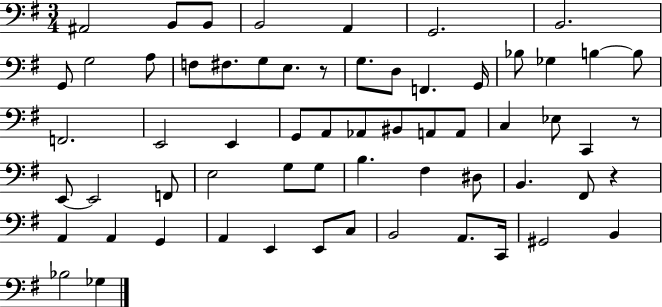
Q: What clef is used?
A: bass